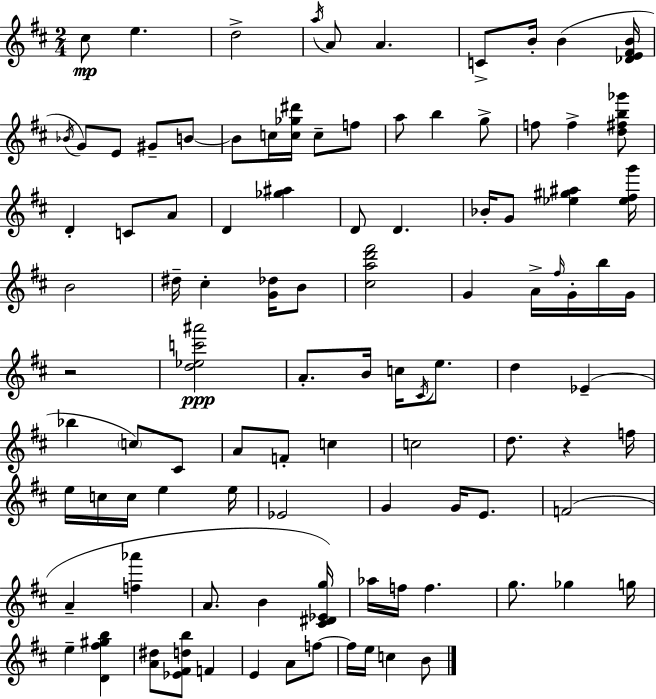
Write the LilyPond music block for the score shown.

{
  \clef treble
  \numericTimeSignature
  \time 2/4
  \key d \major
  cis''8\mp e''4. | d''2-> | \acciaccatura { a''16 } a'8 a'4. | c'8-> b'16-. b'4( <des' e' fis' b'>16 | \break \acciaccatura { bes'16 }) g'8 e'8 gis'8-- b'8~ | b'8 c''16 <c'' ges'' dis'''>16 c''8-- f''8 | a''8 b''4 g''8-> | f''8 f''4-> <d'' fis'' b'' ges'''>8 | \break d'4-. c'8 a'8 | d'4 <ges'' ais''>4 | d'8 d'4. | bes'16-. g'8 <ees'' gis'' ais''>4 <ees'' fis'' g'''>16 | \break b'2 | dis''16-- cis''4-. <g' des''>16 b'8 | <cis'' a'' d''' fis'''>2 | g'4 a'16-> \grace { fis''16 } g'16-. b''16 g'16 | \break r2 | <d'' ees'' c''' ais'''>2\ppp | a'8.-. b'16 c''16 \acciaccatura { cis'16 } e''8. | d''4 ees'4--( | \break bes''4 \parenthesize c''8) cis'8 | a'8 f'8-. c''4 | c''2 | d''8. r4 f''16 | \break e''16 c''16 c''16 e''4 e''16 | ees'2 | g'4 g'16 e'8. | f'2( | \break a'4-- <f'' aes'''>4 | a'8. b'4 <cis' dis' ees' g''>16) | aes''16 f''16 f''4. | g''8. ges''4 g''16 | \break e''4-- <d' fis'' gis'' b''>4 | <a' dis''>8 <ees' fis' d'' b''>8 f'4 | e'4 a'8 f''8~ | f''16 e''16 c''4 b'8 | \break \bar "|."
}